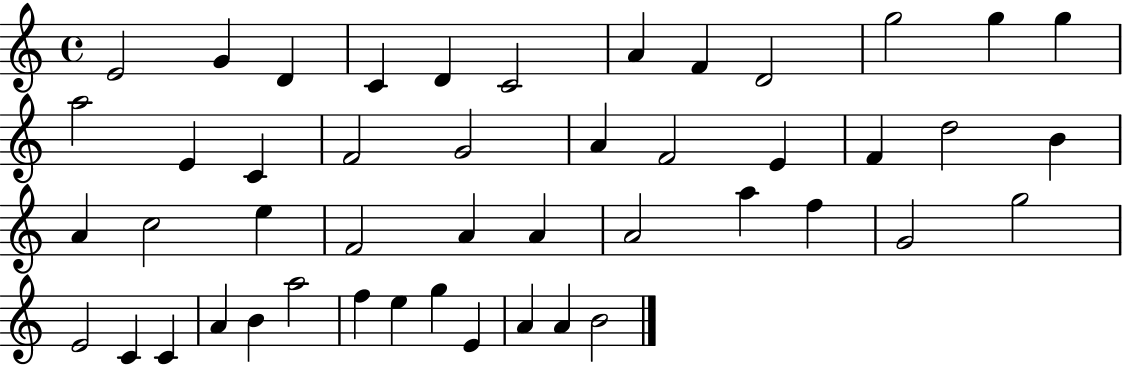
E4/h G4/q D4/q C4/q D4/q C4/h A4/q F4/q D4/h G5/h G5/q G5/q A5/h E4/q C4/q F4/h G4/h A4/q F4/h E4/q F4/q D5/h B4/q A4/q C5/h E5/q F4/h A4/q A4/q A4/h A5/q F5/q G4/h G5/h E4/h C4/q C4/q A4/q B4/q A5/h F5/q E5/q G5/q E4/q A4/q A4/q B4/h